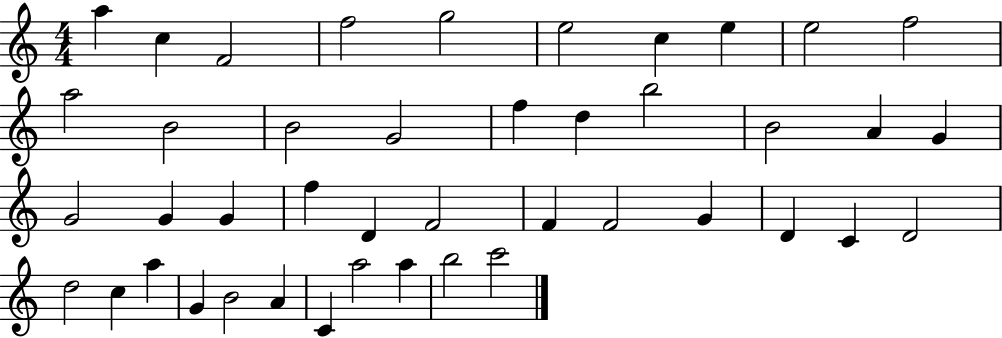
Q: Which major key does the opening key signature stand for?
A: C major